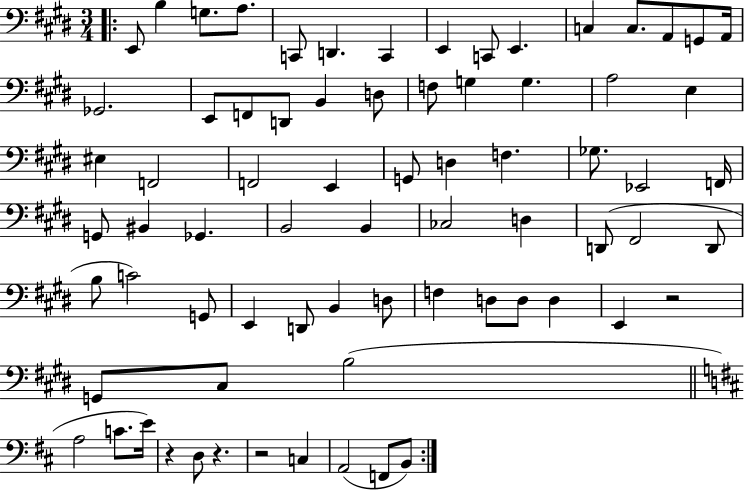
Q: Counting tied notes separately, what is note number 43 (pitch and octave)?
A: D3